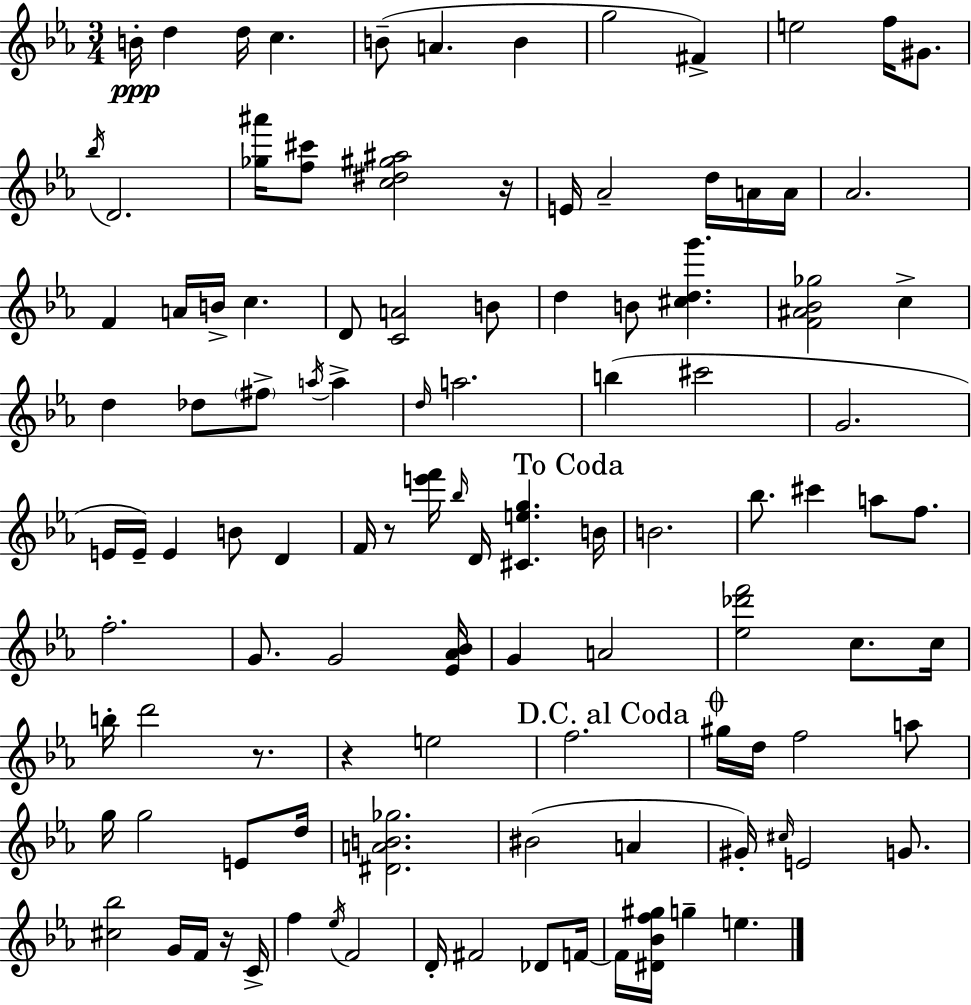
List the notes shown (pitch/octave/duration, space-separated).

B4/s D5/q D5/s C5/q. B4/e A4/q. B4/q G5/h F#4/q E5/h F5/s G#4/e. {Bb5/s} D4/h. [Gb5,A#6]/s [F5,C#6]/e [C5,D#5,G#5,A#5]/h R/s E4/s Ab4/h D5/s A4/s A4/s Ab4/h. F4/q A4/s B4/s C5/q. D4/e [C4,A4]/h B4/e D5/q B4/e [C#5,D5,G6]/q. [F4,A#4,Bb4,Gb5]/h C5/q D5/q Db5/e F#5/e {A5/s} A5/q {D5/s} A5/h. B5/q C#6/h G4/h. E4/s E4/s E4/q B4/e D4/q F4/s R/e [E6,F6]/s {Bb5/s} D4/s [C#4,E5,G5]/q. B4/s B4/h. Bb5/e. C#6/q A5/e F5/e. F5/h. G4/e. G4/h [Eb4,Ab4,Bb4]/s G4/q A4/h [Eb5,Db6,F6]/h C5/e. C5/s B5/s D6/h R/e. R/q E5/h F5/h. G#5/s D5/s F5/h A5/e G5/s G5/h E4/e D5/s [D#4,A4,B4,Gb5]/h. B#4/h A4/q G#4/s {C#5/s} E4/h G4/e. [C#5,Bb5]/h G4/s F4/s R/s C4/s F5/q {Eb5/s} F4/h D4/s F#4/h Db4/e F4/s F4/s [D#4,Bb4,F5,G#5]/s G5/q E5/q.